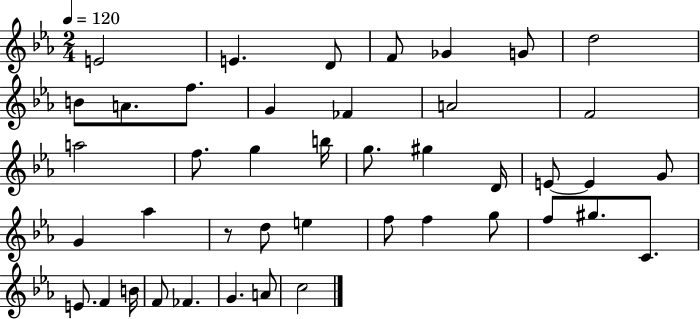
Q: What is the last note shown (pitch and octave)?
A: C5